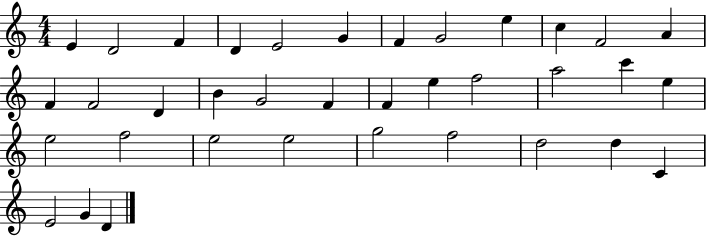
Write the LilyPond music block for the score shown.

{
  \clef treble
  \numericTimeSignature
  \time 4/4
  \key c \major
  e'4 d'2 f'4 | d'4 e'2 g'4 | f'4 g'2 e''4 | c''4 f'2 a'4 | \break f'4 f'2 d'4 | b'4 g'2 f'4 | f'4 e''4 f''2 | a''2 c'''4 e''4 | \break e''2 f''2 | e''2 e''2 | g''2 f''2 | d''2 d''4 c'4 | \break e'2 g'4 d'4 | \bar "|."
}